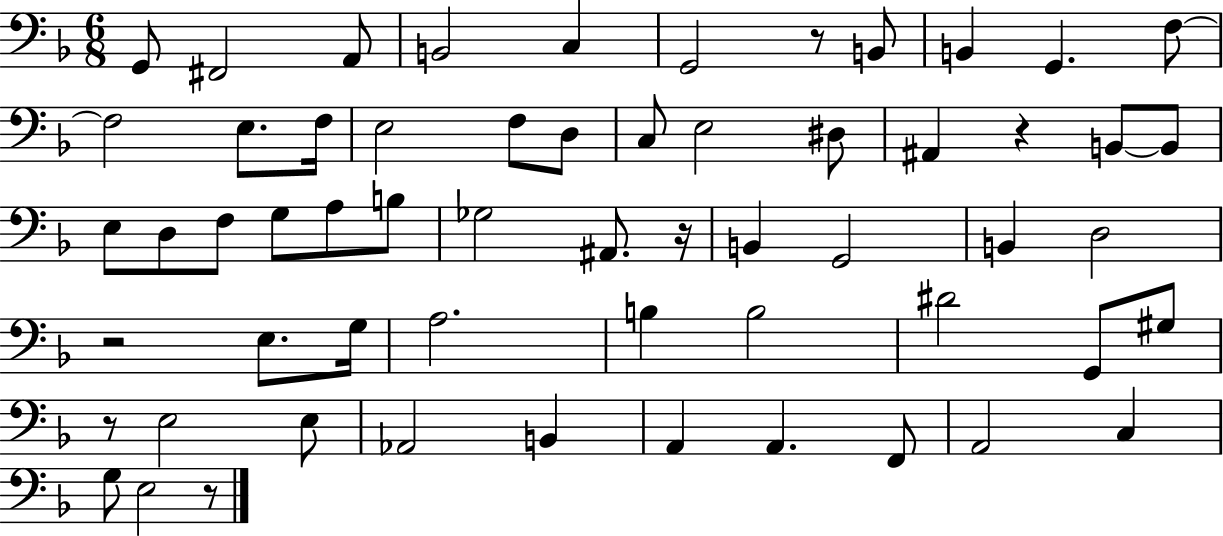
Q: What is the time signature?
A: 6/8